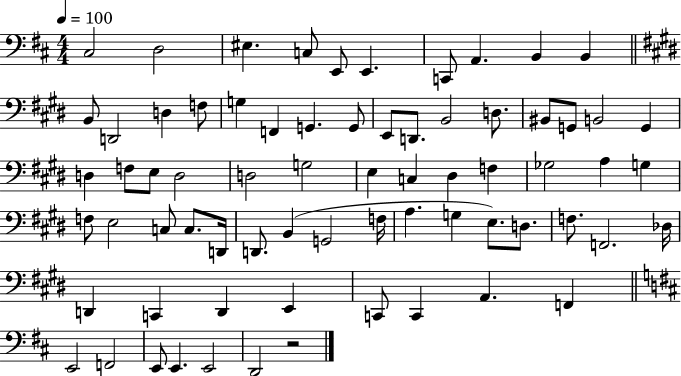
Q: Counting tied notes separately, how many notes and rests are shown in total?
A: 70